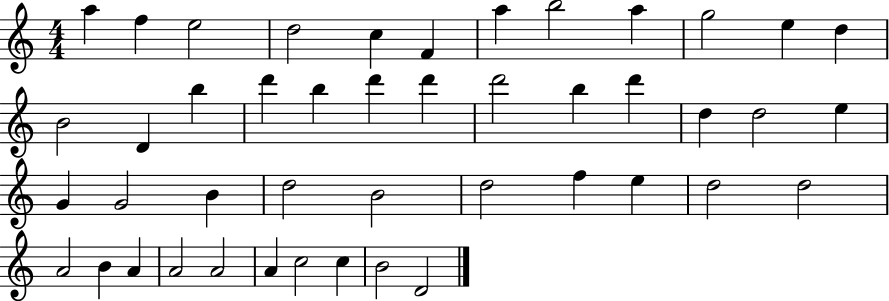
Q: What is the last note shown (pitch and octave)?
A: D4